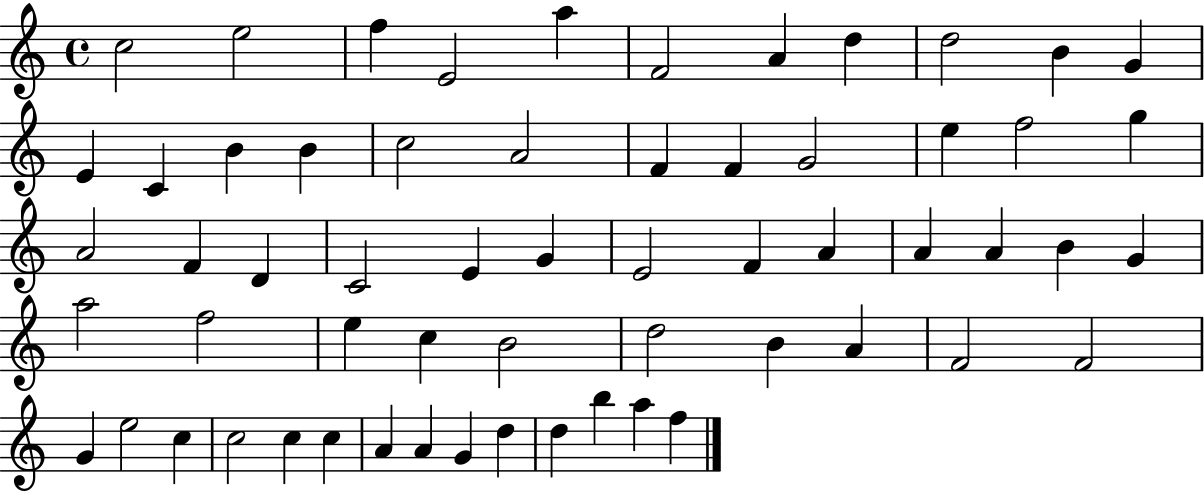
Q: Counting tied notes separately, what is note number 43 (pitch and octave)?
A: B4